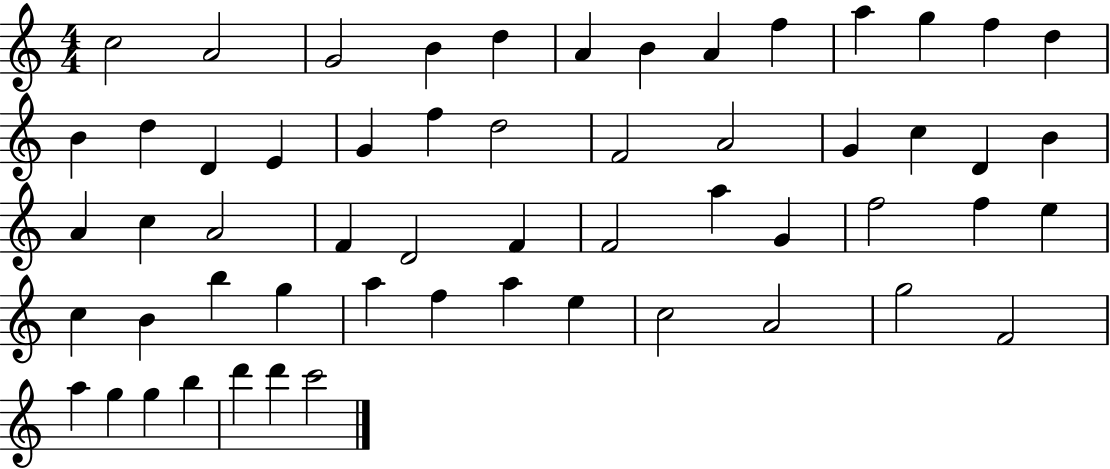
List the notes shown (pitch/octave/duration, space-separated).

C5/h A4/h G4/h B4/q D5/q A4/q B4/q A4/q F5/q A5/q G5/q F5/q D5/q B4/q D5/q D4/q E4/q G4/q F5/q D5/h F4/h A4/h G4/q C5/q D4/q B4/q A4/q C5/q A4/h F4/q D4/h F4/q F4/h A5/q G4/q F5/h F5/q E5/q C5/q B4/q B5/q G5/q A5/q F5/q A5/q E5/q C5/h A4/h G5/h F4/h A5/q G5/q G5/q B5/q D6/q D6/q C6/h